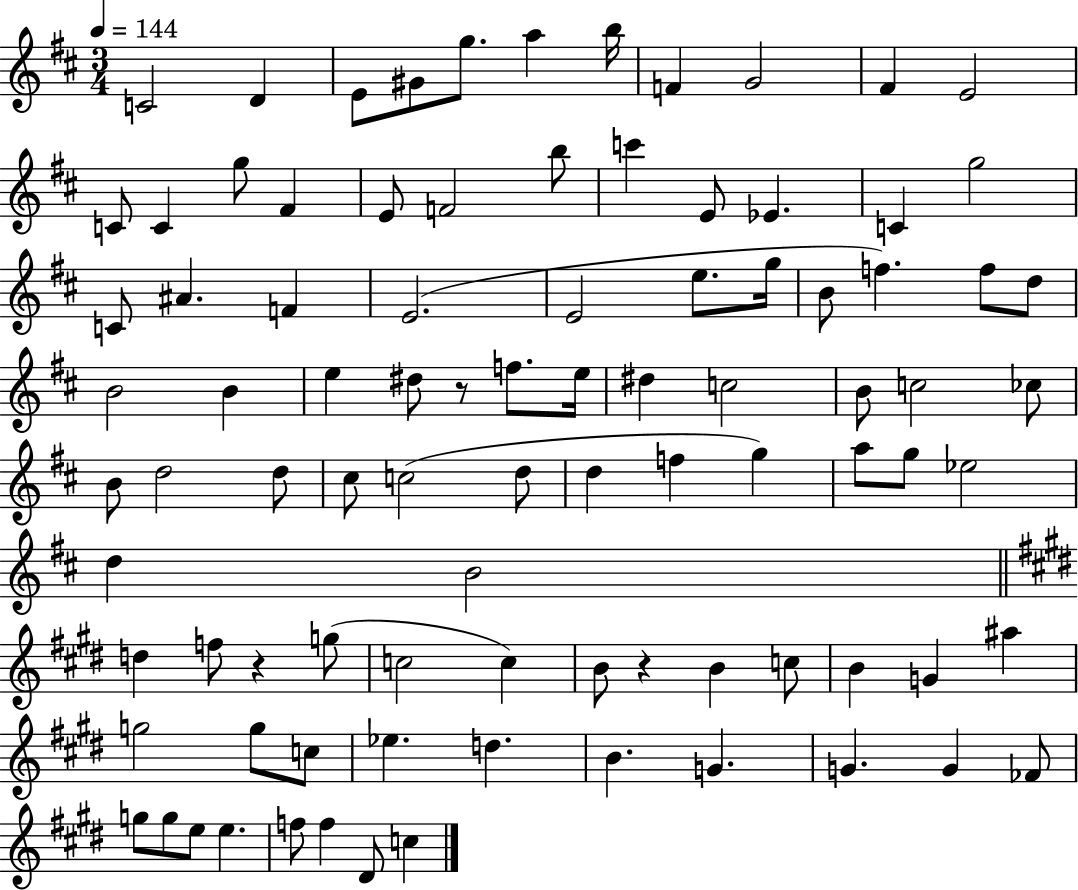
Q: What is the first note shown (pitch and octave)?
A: C4